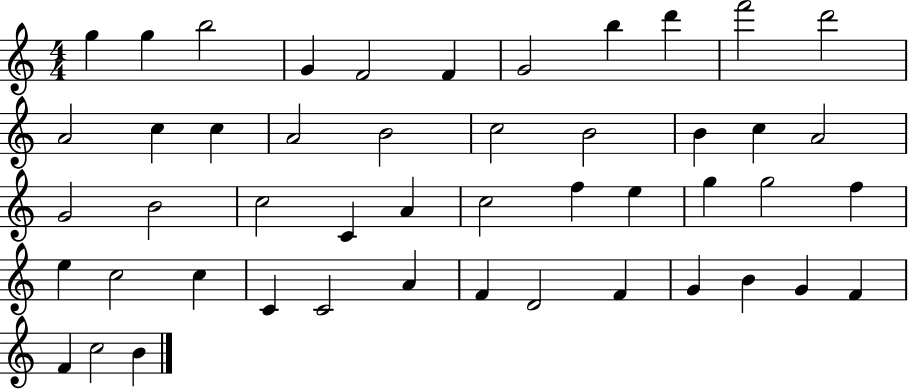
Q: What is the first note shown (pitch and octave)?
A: G5